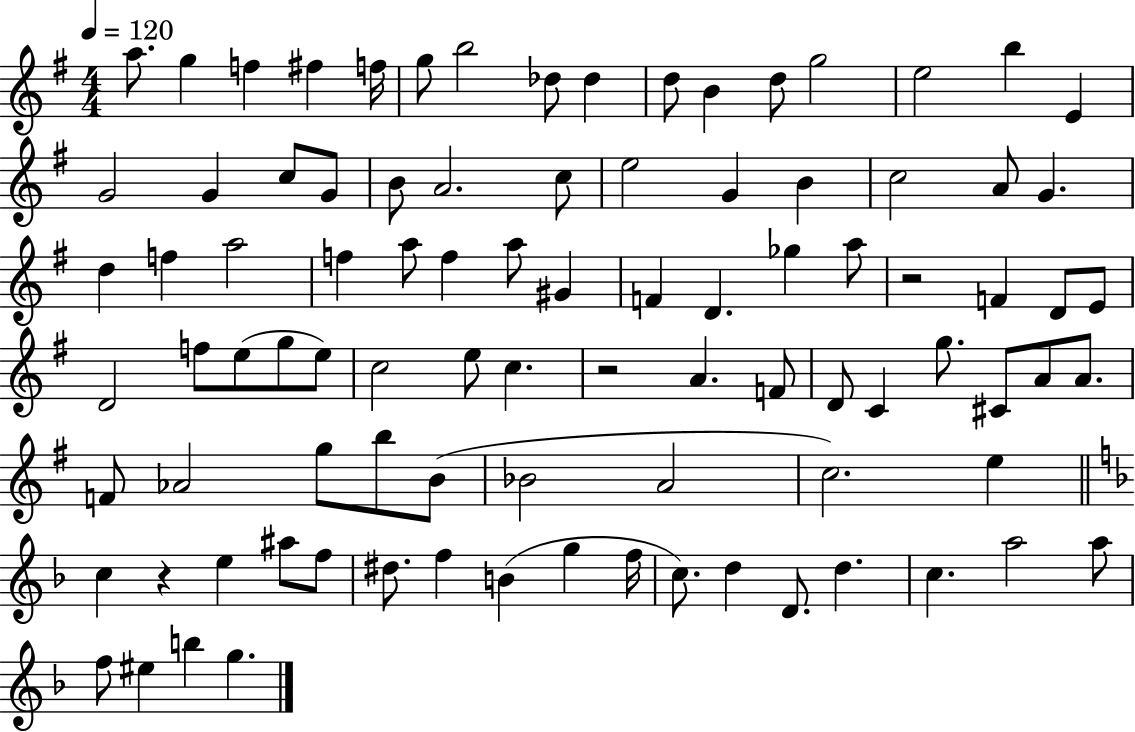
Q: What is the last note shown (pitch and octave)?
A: G5